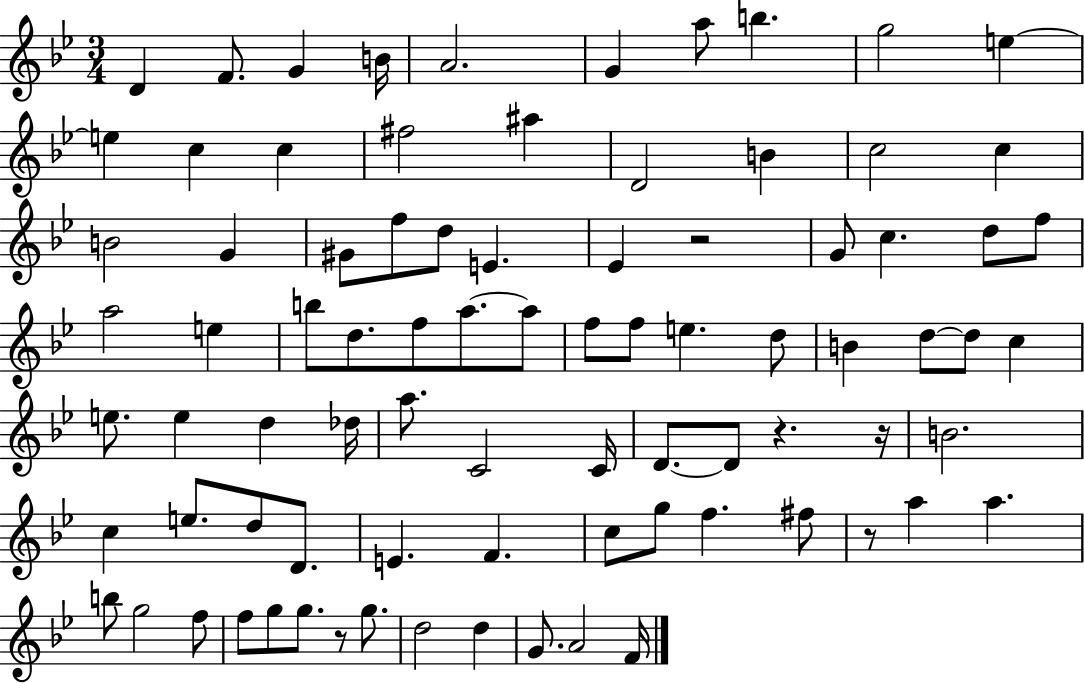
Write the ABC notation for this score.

X:1
T:
M:3/4
L:1/8
K:Bb
D2 F3/2 G2 =B/2 | A6 | G2 a =b3 | g4 =e2- |
=e2 c2 c2 | ^f4 ^a2 | D4 =B2 | c4 c2 |
=B4 G2 | ^G f d =E3 | E2 z4 | G c3 d f |
a4 =e2 | =b d3/2 f a3/2- a | f f =e3 d | =B2 d- d c2 |
=e3/2 =e2 d2 _d/2 | a3/2 C4 C/2 | D3/2- D z3 z/2 | =B6 |
c2 =e3/2 d D3/2 | =E3 F3 | c g f3 ^f | z a2 a3 |
=b g4 f | f g g3/2 z g3/2 | d4 d2 | G3/2 A4 F/2 |]